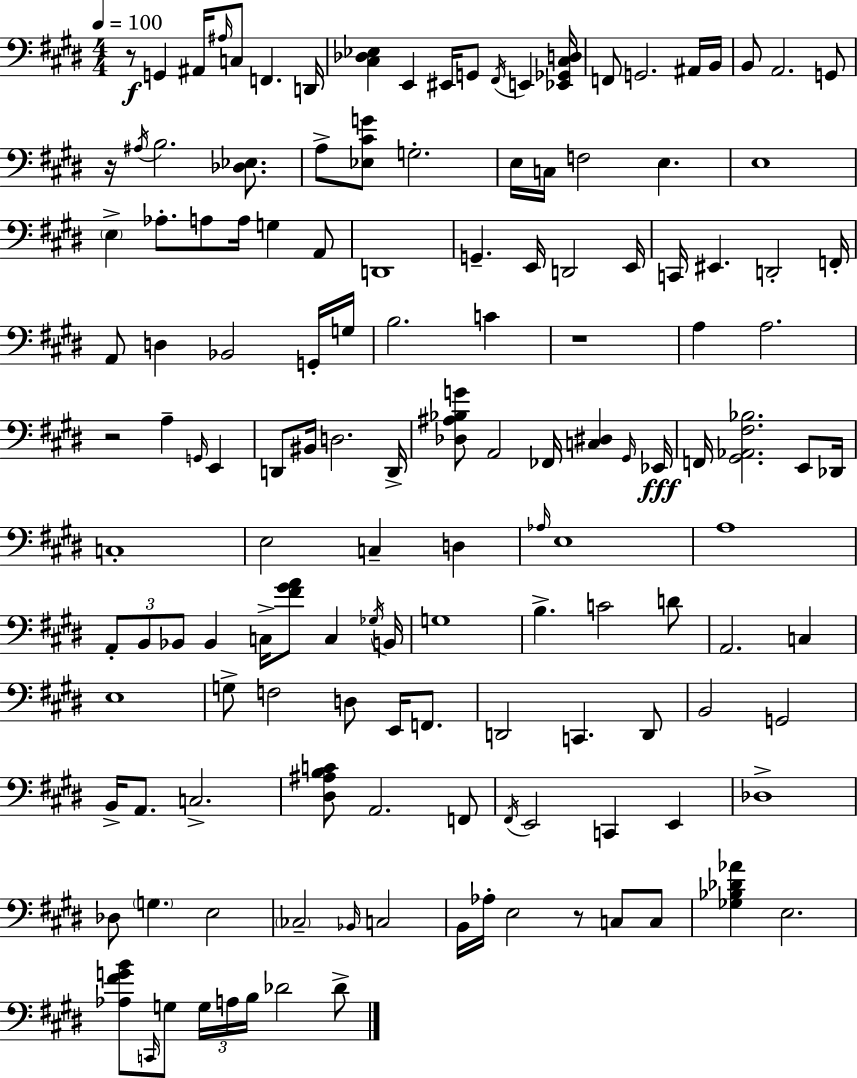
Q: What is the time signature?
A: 4/4